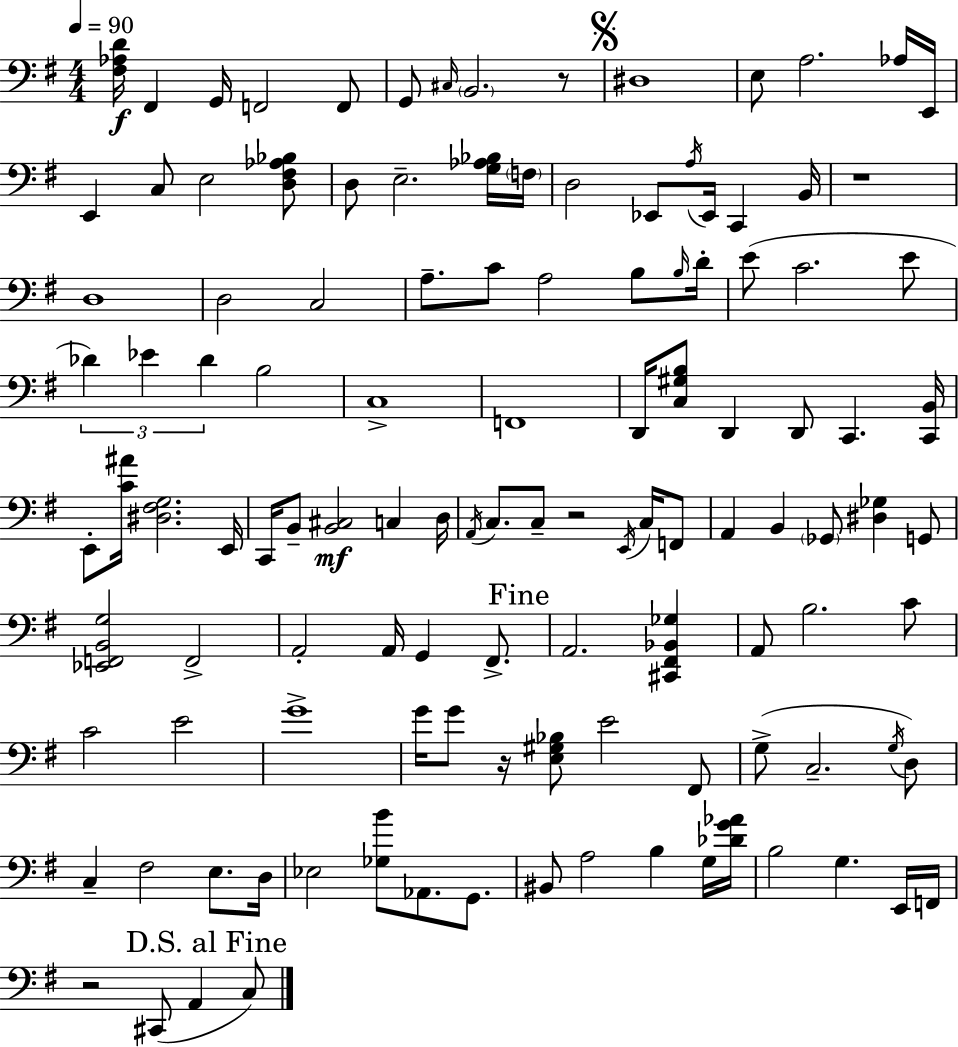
X:1
T:
M:4/4
L:1/8
Q:1/4=90
K:Em clef=bass
!f![F,_A,D]/2 F,,2 G,,/2 =F,,4 =F,, | G,, {^C,/2} B,,6 z !segno!| ^D,8 | E, A,6 _A,/2 E,,/2 |
E,,2 C, E,4 [D,F,_A,_B,] | D, !tenuto!E,6 [G,_A,_B,]/2 =F,/2 | D,4 _E,, {/A,/2} _E,,/2 C,,2 B,,/2 | z8 |
D,8 | D,4 C,4 | !tenuto!A,3/2 C A,4 B, {B,/2} .D/2 | (E C6 E |
(3_D2) _E2 _D2 B,4 | !accent!C,8 | =F,,8 | D,,/2 [C,^G,B,] D,,2 D,, C,,3 [C,,B,,]/2 |
.E,, [C^A]/2 [^D,F,G,]6 E,,/2 | C,,/2 !tenuto!B,, !mf![B,,^C,]4 =C,2 D,/2 | {/A,,/2} C,3/2 !tenuto!C, z4 {/E,,/2} C,/2 =F,, | A,,2 B,,2 _G,, [^D,_G,]2 =G,, |
[_E,,=F,,B,,G,]4 !accent!=F,,4 | .A,,4 A,,/2 G,,2 !accent!F,,3/2 "^Fine"| A,,6 [^C,,F,,_B,,_G,]2 | A,, B,6 C |
C4 E4 | !accent!G8 | G/2 G z/2 [E,^G,_B,] E4 F,, | (!accent!G, !tenuto!C,6 {/G,/2} D,) |
!tenuto!C,2 F,4 E,3/2 D,/2 | _E,4 [_G,B] _A,,3/2 =G,,3/2 | ^B,, A,4 =B,2 G,/2 [_DG_A]/2 | B,4 G,3 E,,/2 =F,,/2 |
z4 (^C,, A,,2 =C,) "^D.S. al Fine"|]